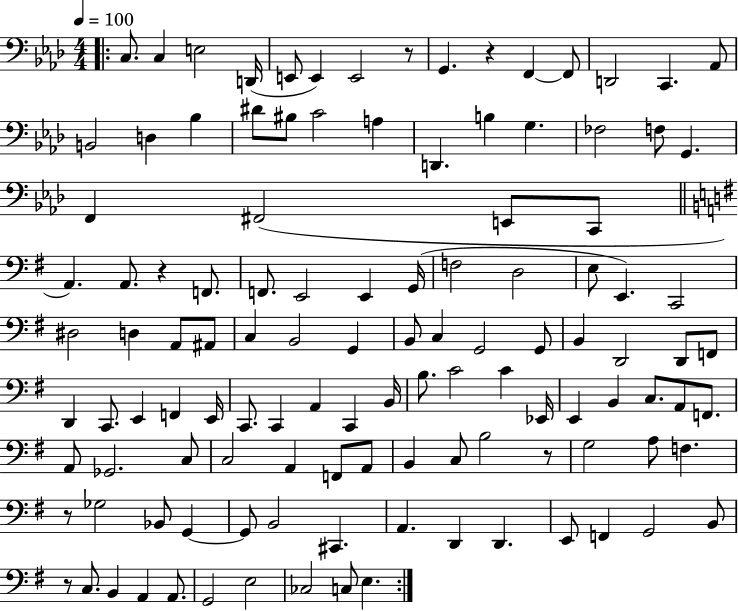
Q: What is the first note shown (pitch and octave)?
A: C3